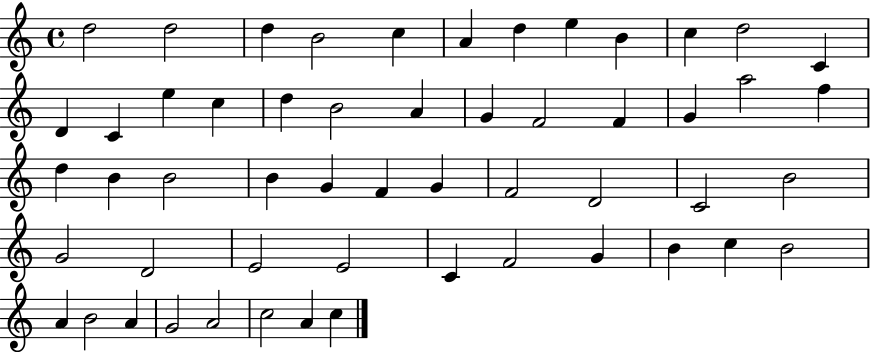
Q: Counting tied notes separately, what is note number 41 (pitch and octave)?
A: C4